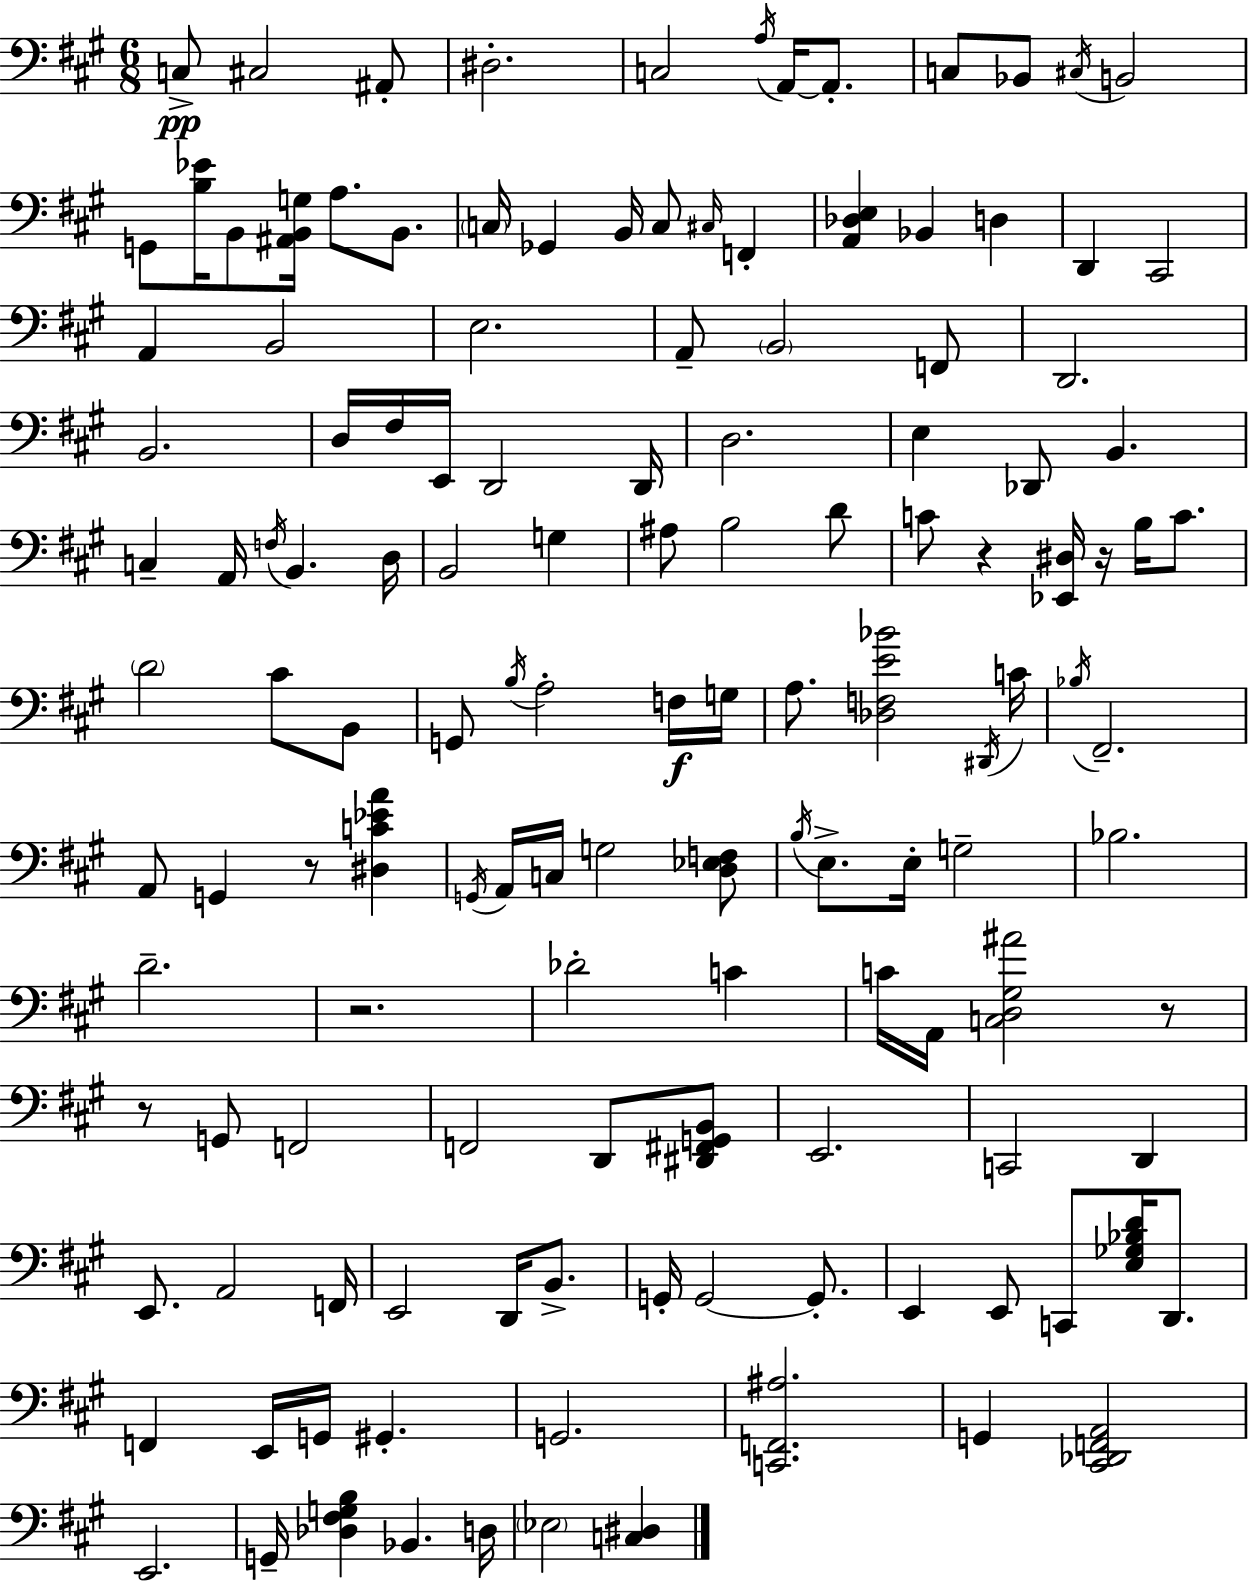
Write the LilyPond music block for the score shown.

{
  \clef bass
  \numericTimeSignature
  \time 6/8
  \key a \major
  c8->\pp cis2 ais,8-. | dis2.-. | c2 \acciaccatura { a16 } a,16~ a,8.-. | c8 bes,8 \acciaccatura { cis16 } b,2 | \break g,8 <b ees'>16 b,8 <ais, b, g>16 a8. b,8. | \parenthesize c16 ges,4 b,16 c8 \grace { cis16 } f,4-. | <a, des e>4 bes,4 d4 | d,4 cis,2 | \break a,4 b,2 | e2. | a,8-- \parenthesize b,2 f,8 | d,2. | \break b,2. | d16 fis16 e,16 d,2 d,16 | d2. | e4 des,8 b,4. | \break c4-- a,16 \acciaccatura { f16 } b,4. d16 | b,2 g4 | ais8 b2 d'8 | c'8 r4 <ees, dis>16 r16 b16 c'8. | \break \parenthesize d'2 cis'8 b,8 | g,8 \acciaccatura { b16 } a2-. f16\f g16 | a8. <des f e' bes'>2 \acciaccatura { dis,16 } c'16 | \acciaccatura { bes16 } fis,2.-- | \break a,8 g,4 r8 <dis c' ees' a'>4 | \acciaccatura { g,16 } a,16 c16 g2 <d ees f>8 | \acciaccatura { b16 } e8.-> e16-. g2-- | bes2. | \break d'2.-- | r2. | des'2-. c'4 | c'16 a,16 <c d gis ais'>2 r8 | \break r8 g,8 f,2 | f,2 d,8 <dis, fis, g, b,>8 | e,2. | c,2 d,4 | \break e,8. a,2 f,16 | e,2 d,16 b,8.-> | g,16-. g,2~ g,8.-. | e,4 e,8 c,8 <e ges bes d'>16 d,8. | \break f,4 e,16 g,16 gis,4.-. | g,2. | <c, f, ais>2. | g,4 <cis, des, f, a,>2 | \break e,2. | g,16-- <des fis g b>4 bes,4. d16 | \parenthesize ees2 <c dis>4 | \bar "|."
}